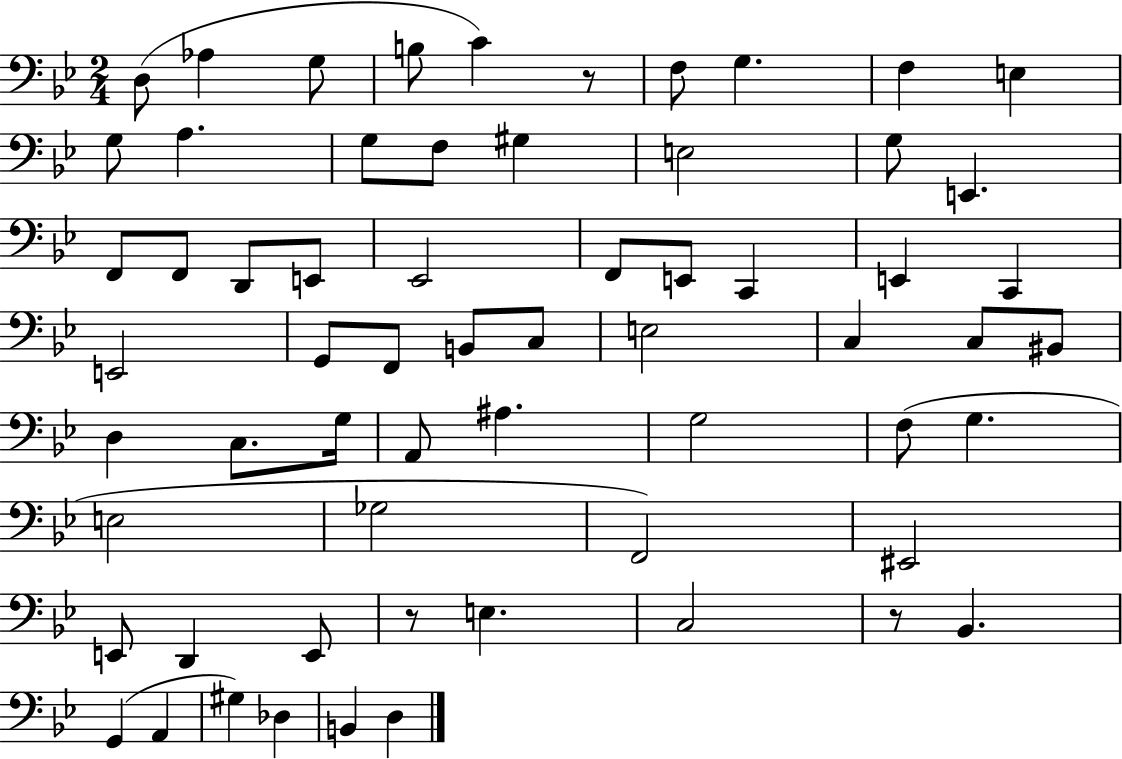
{
  \clef bass
  \numericTimeSignature
  \time 2/4
  \key bes \major
  d8( aes4 g8 | b8 c'4) r8 | f8 g4. | f4 e4 | \break g8 a4. | g8 f8 gis4 | e2 | g8 e,4. | \break f,8 f,8 d,8 e,8 | ees,2 | f,8 e,8 c,4 | e,4 c,4 | \break e,2 | g,8 f,8 b,8 c8 | e2 | c4 c8 bis,8 | \break d4 c8. g16 | a,8 ais4. | g2 | f8( g4. | \break e2 | ges2 | f,2) | eis,2 | \break e,8 d,4 e,8 | r8 e4. | c2 | r8 bes,4. | \break g,4( a,4 | gis4) des4 | b,4 d4 | \bar "|."
}